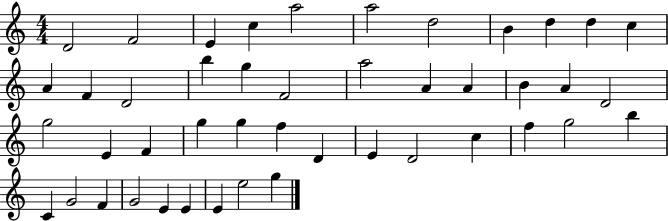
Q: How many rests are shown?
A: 0